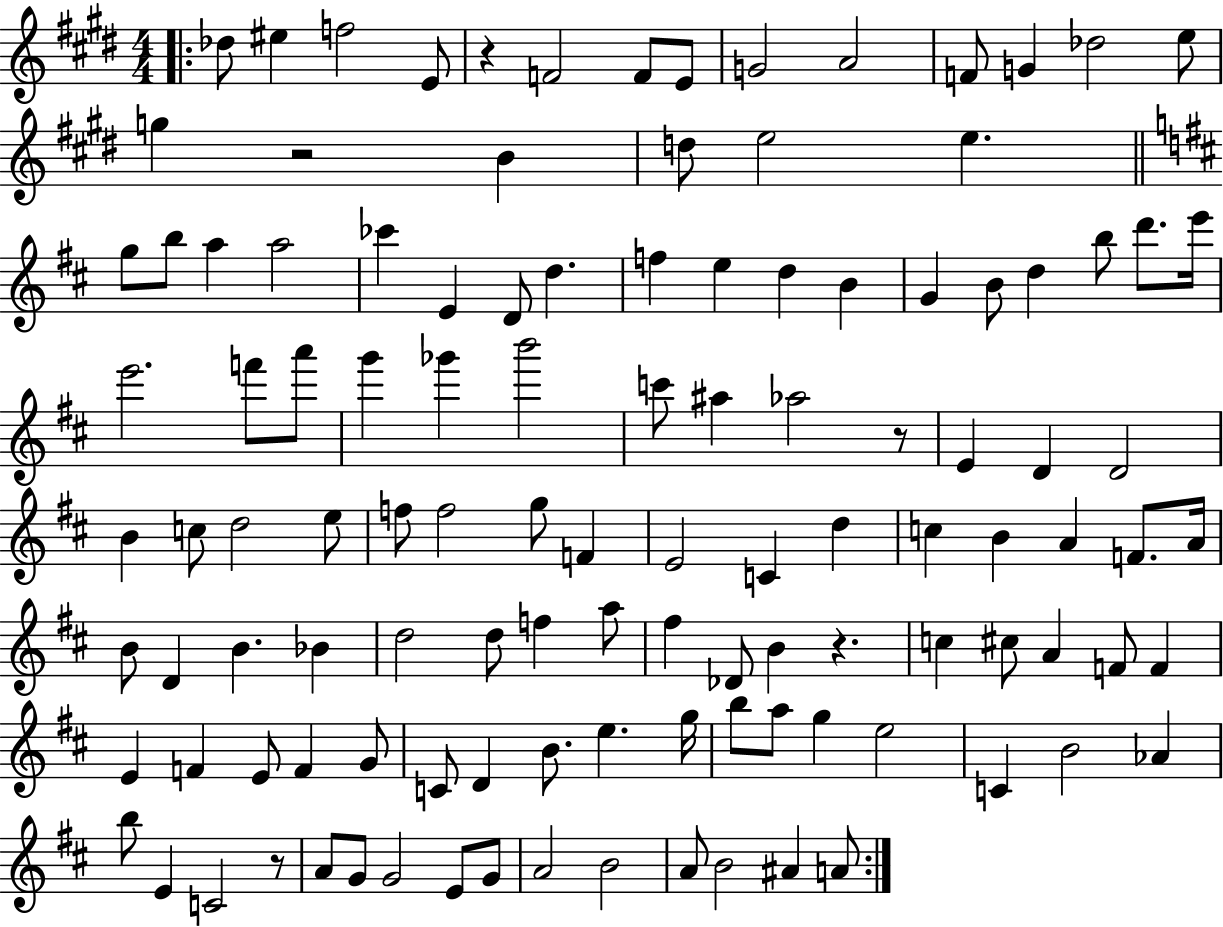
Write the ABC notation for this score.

X:1
T:
M:4/4
L:1/8
K:E
|: _d ^e2 =f4 =E | z2 =F4 =F E | =G4 A4 | =F =G2 _d4 e |
=g2 z4 B2 | =d e4 e3 ||
K:D
g b a2 a4 | _c'2 E2 D d3 | =f2 e2 d2 B2 | G2 B d2 b d'3/2 e'/2 |
e'6 =f' a' | g'2 _g'2 b'4 | =c' ^a2 _a4 z | E2 D2 D4 |
B2 =c d4 e | =f =f4 g =F2 | E4 =C2 d2 | =c2 B2 A2 =F3/2 A/2 |
B D2 B3 _B2 | d4 d =f2 a | f2 _D B2 z3 | =c2 ^c A2 =F =F2 |
E2 =F2 E =F2 G | =C D2 B3/2 e3 g/2 | b a g2 e4 | =C2 B4 _A2 |
b E2 =C4 z | A G G4 E G | A4 B4 | A B4 ^A2 =A :|